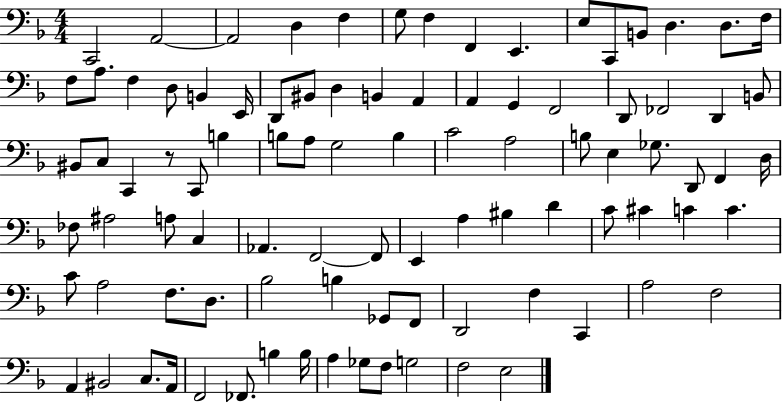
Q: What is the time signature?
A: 4/4